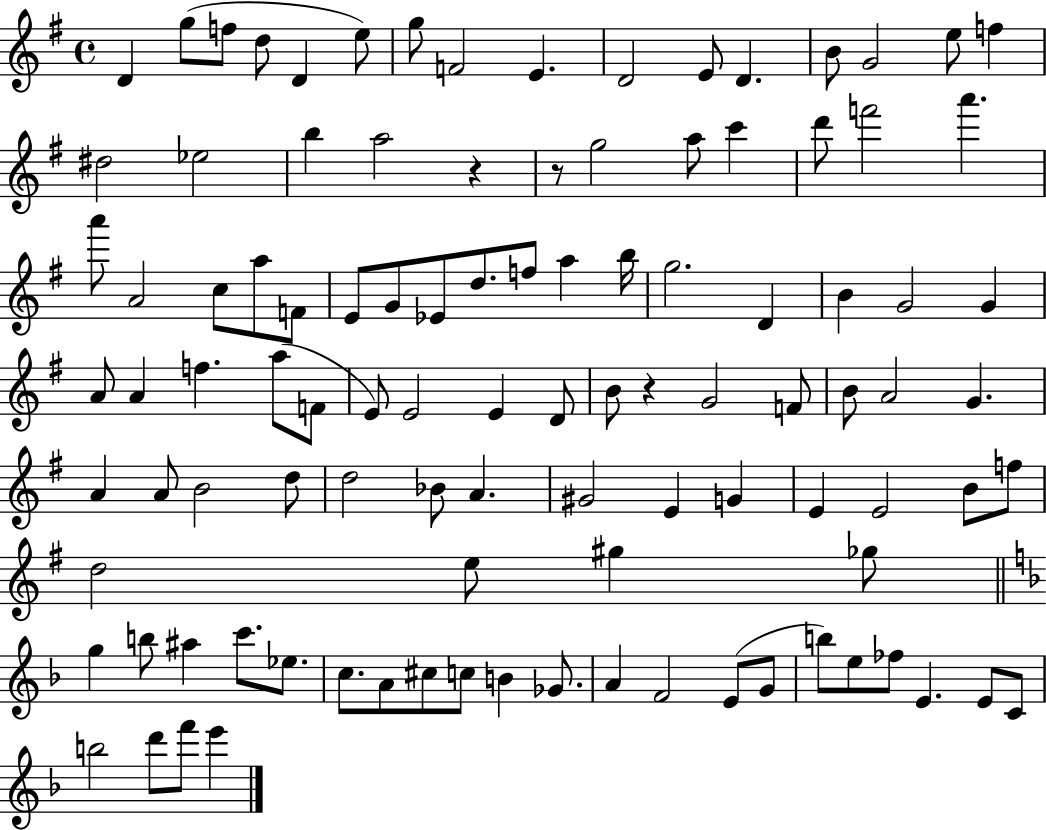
{
  \clef treble
  \time 4/4
  \defaultTimeSignature
  \key g \major
  d'4 g''8( f''8 d''8 d'4 e''8) | g''8 f'2 e'4. | d'2 e'8 d'4. | b'8 g'2 e''8 f''4 | \break dis''2 ees''2 | b''4 a''2 r4 | r8 g''2 a''8 c'''4 | d'''8 f'''2 a'''4. | \break a'''8 a'2 c''8 a''8 f'8 | e'8 g'8 ees'8 d''8. f''8 a''4 b''16 | g''2. d'4 | b'4 g'2 g'4 | \break a'8 a'4 f''4. a''8( f'8 | e'8) e'2 e'4 d'8 | b'8 r4 g'2 f'8 | b'8 a'2 g'4. | \break a'4 a'8 b'2 d''8 | d''2 bes'8 a'4. | gis'2 e'4 g'4 | e'4 e'2 b'8 f''8 | \break d''2 e''8 gis''4 ges''8 | \bar "||" \break \key f \major g''4 b''8 ais''4 c'''8. ees''8. | c''8. a'8 cis''8 c''8 b'4 ges'8. | a'4 f'2 e'8( g'8 | b''8) e''8 fes''8 e'4. e'8 c'8 | \break b''2 d'''8 f'''8 e'''4 | \bar "|."
}